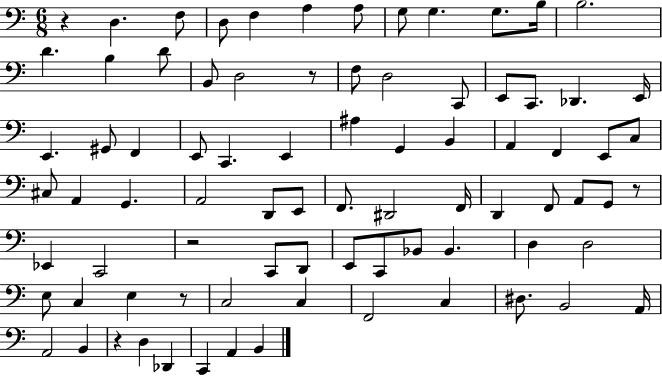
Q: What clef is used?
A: bass